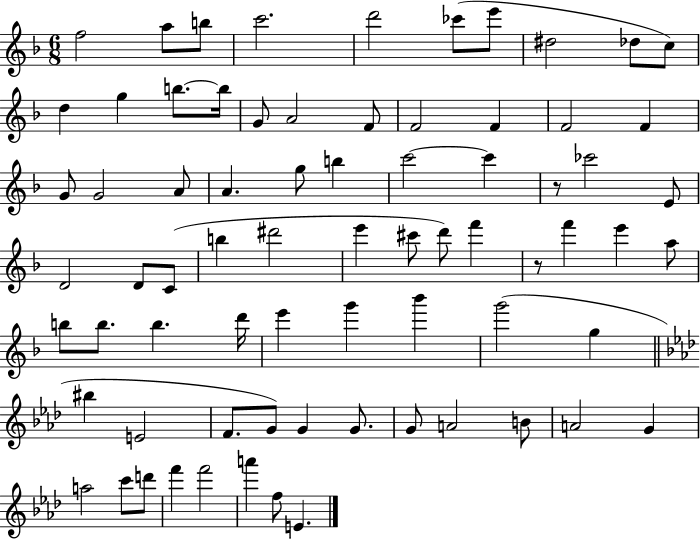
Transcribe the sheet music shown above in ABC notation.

X:1
T:
M:6/8
L:1/8
K:F
f4 a =b | c'6 | d'4 (_c' e' | ^d4 _d c) |
d2 g2 =b3/2- =b/2 | G A4 F | F4 F2 | F4 F2 |
G G4 A | A3 g =b2 | c'4- c'2 | z _c'4 E |
D4 D (C | =b2 ^d'4 | e'2 ^c' d') f'2 | z f'2 e'2 a |
=b =b3/2 =b3 d'/2 | e'2 g'2 b'2 | (g'4 g2 ||
K:Ab
^b2 =E4 | F3/2 G) G2 G3/2 | G =A4 =B | =A4 G2 |
=a4 c' =d' | f'2 f'4 | =a'2 f =E3 |]